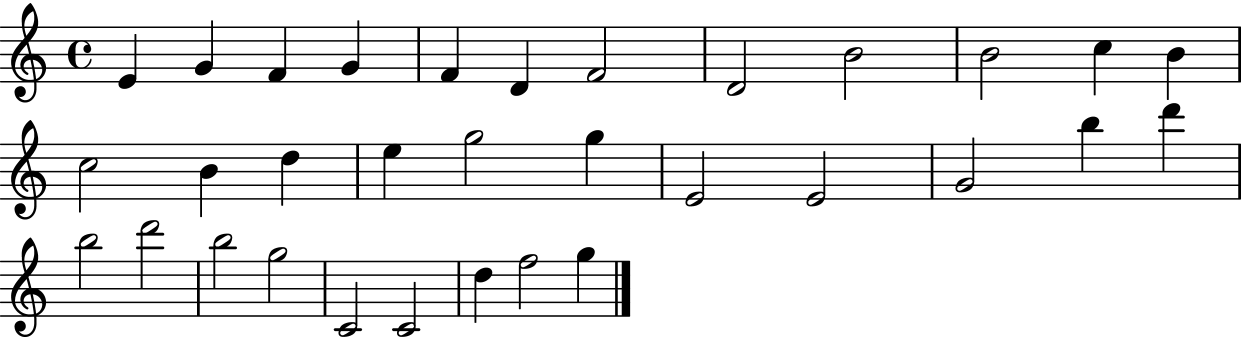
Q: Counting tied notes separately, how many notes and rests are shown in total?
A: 32